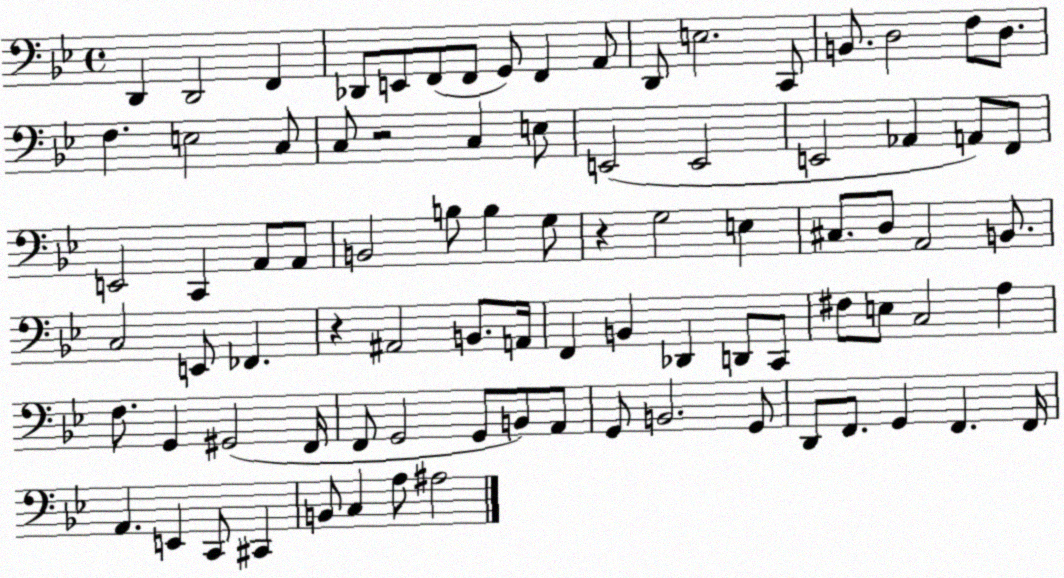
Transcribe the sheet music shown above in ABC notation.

X:1
T:
M:C
L:1/8
K:Bb clef=bass
D,,2 D,,4 F,,2 | _D,, =E,, (F,, F,, G,,) F,,2 A,, | D,, =E,6 C,, | =B,,3/2 D,4 F, D,3/2 |
F,3 =E,4 C, | C, z4 C,2 =E, | (=E,,4 =E,,4 | =E,,4 _A,,2 =A,,) F,, |
=E,,4 C,,2 A,, A,, | =B,,4 =B, =B,2 G, | z2 G,4 =E,2 | ^C,3/2 D, A,,4 =B,,3/2 |
C,4 =E,, _F,,3 | z2 ^A,,4 =B,,3/2 =A,,/2 | F,,2 =B,,2 _D,,2 =D,, C,, | ^F, =E, C,4 A,2 |
F,3/2 G,,2 (^G,,4 F,,/2 | F,, G,,4 G,, =B,,) A,, | G,, =B,,6 G,, | D,, F,,3/2 G,,2 F,,3 F,,/2 |
A,,3 =E,,2 C,, ^C,,2 | =B,, C,2 A, ^A,4 |]